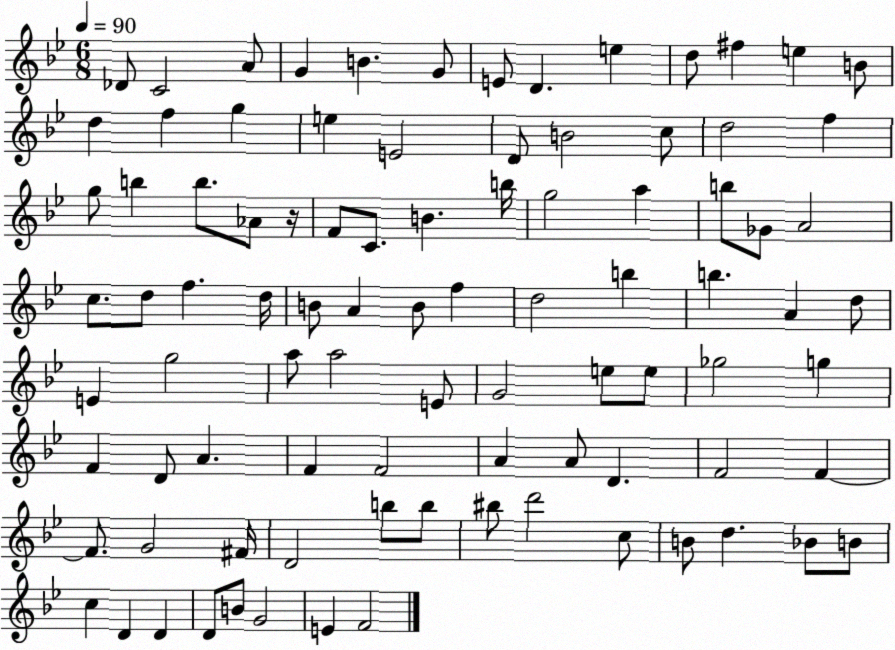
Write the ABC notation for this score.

X:1
T:
M:6/8
L:1/8
Q:1/4=90
K:Bb
_D C4 A | G2 =B3 G | =E D3 =e2 | d ^f2 =e2 =B |
d2 f2 g2 | =e2 =E4 | D =B4 c | d4 f2 |
g =b2 =b3/2 _A z/2 | F C3/2 =B3 =b/2 | g4 a2 | =b _G A4 |
c3/2 d f3 d/2 | =B A2 =B f2 | d4 =b2 | =b3 A2 d |
=E2 g4 | a a4 =E | G4 =e =e | _g4 =g2 |
F2 D A3 | F2 F4 | A2 A D3 | F4 F2- |
F3/2 G4 ^F/2 | D4 =b =b | ^b d'4 c | =B d3 _B =B |
c2 D2 D2 | D =B G4 | =E2 F4 |]